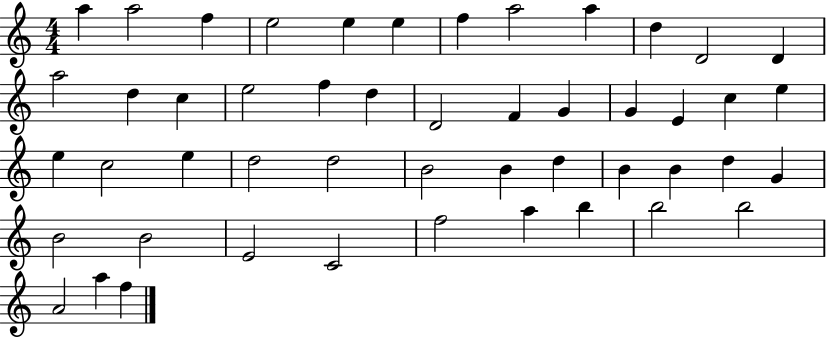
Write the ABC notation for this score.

X:1
T:
M:4/4
L:1/8
K:C
a2 a4 f2 | e4 e2 e2 | f2 a4 a2 | d2 D4 D2 |
a4 d2 c2 | e4 f2 d2 | D4 F2 G2 | G2 E2 c2 e2 |
e2 c4 e2 | d4 d4 | B4 B2 d2 | B2 B2 d2 G2 |
B4 B4 | E4 C4 | f4 a2 b2 | b4 b4 |
A4 a2 f2 |]